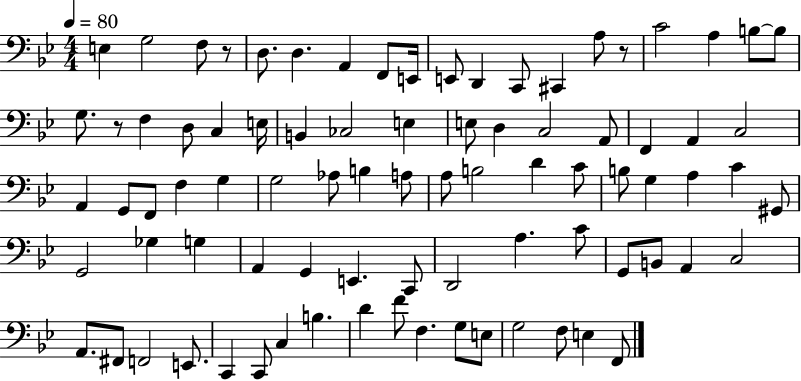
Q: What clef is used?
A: bass